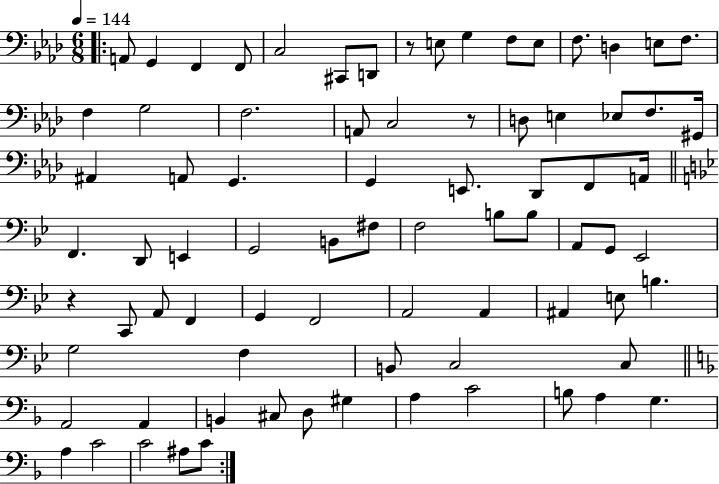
X:1
T:
M:6/8
L:1/8
Q:1/4=144
K:Ab clef=bass
|: =A,, G,,2 F,,2 F,, | C,4 ^C,, =D,, | z =E, G,2 F, =E, | F,3/2 =D,2 =E, F,3/2 |
F,2 G,4 | F,6 | =A,, C,4 z | =D, =E,2 _E, F,3/2 ^G,,/2 |
^A,,2 =A,, G,,3 | G,,2 =E,,3/2 D,, F,, =A,,/2 ||
K:Bb clef=bass
F,,3 D,, =E,,2 | G,,4 =B,, ^F, | F,4 =B, =B, | A,, G,, E,,4 |
z2 C,, A,, F,,2 | G,,2 F,,4 | A,,4 A,,2 | ^A,,2 =E, =B,3 |
G,4 F,2 | =B,, C,4 C, ||
K:F clef=bass
A,,4 A,,2 | =B,,2 ^C, D, ^G,2 | A,2 C4 | =B, A,2 G,3 |
A,2 C4 | C4 ^A, C :|